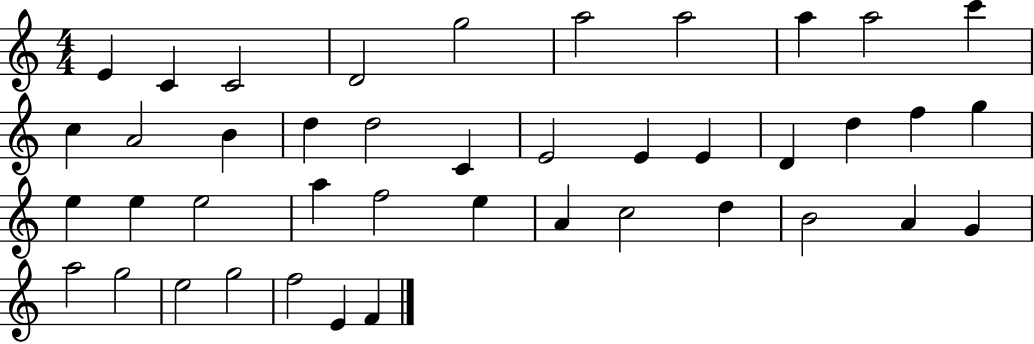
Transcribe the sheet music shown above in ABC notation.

X:1
T:
M:4/4
L:1/8
K:C
E2 C2 C4 | D4 g4 | a4 a4 | a2 a4 c'2 |
c2 A4 B2 | d2 d4 C2 | E4 E2 E2 | D2 d2 f2 g2 |
e2 e2 e4 | a2 f4 e2 | A2 c4 d2 | B4 A2 G2 |
a4 g4 | e4 g4 | f4 E2 F2 |]